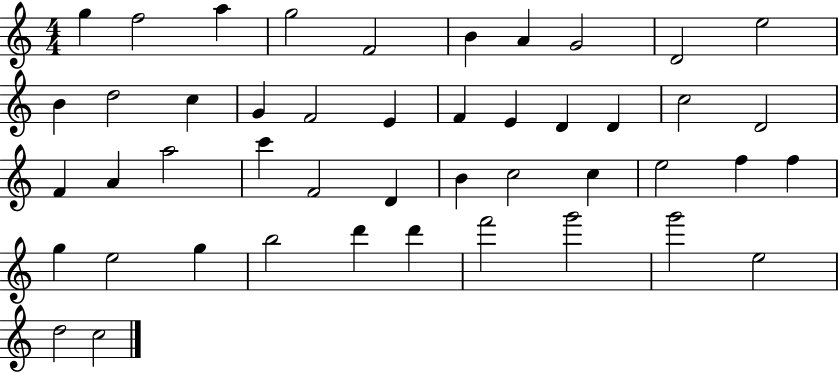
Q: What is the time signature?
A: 4/4